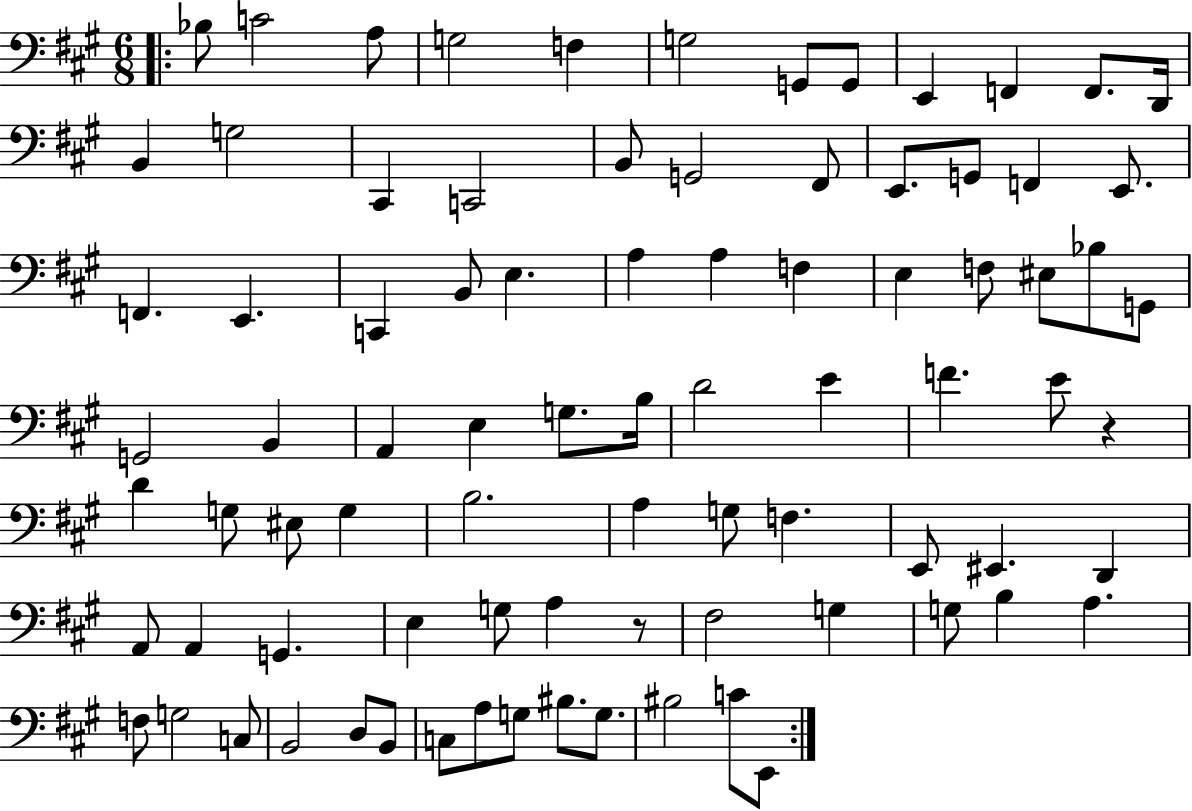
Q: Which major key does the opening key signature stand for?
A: A major